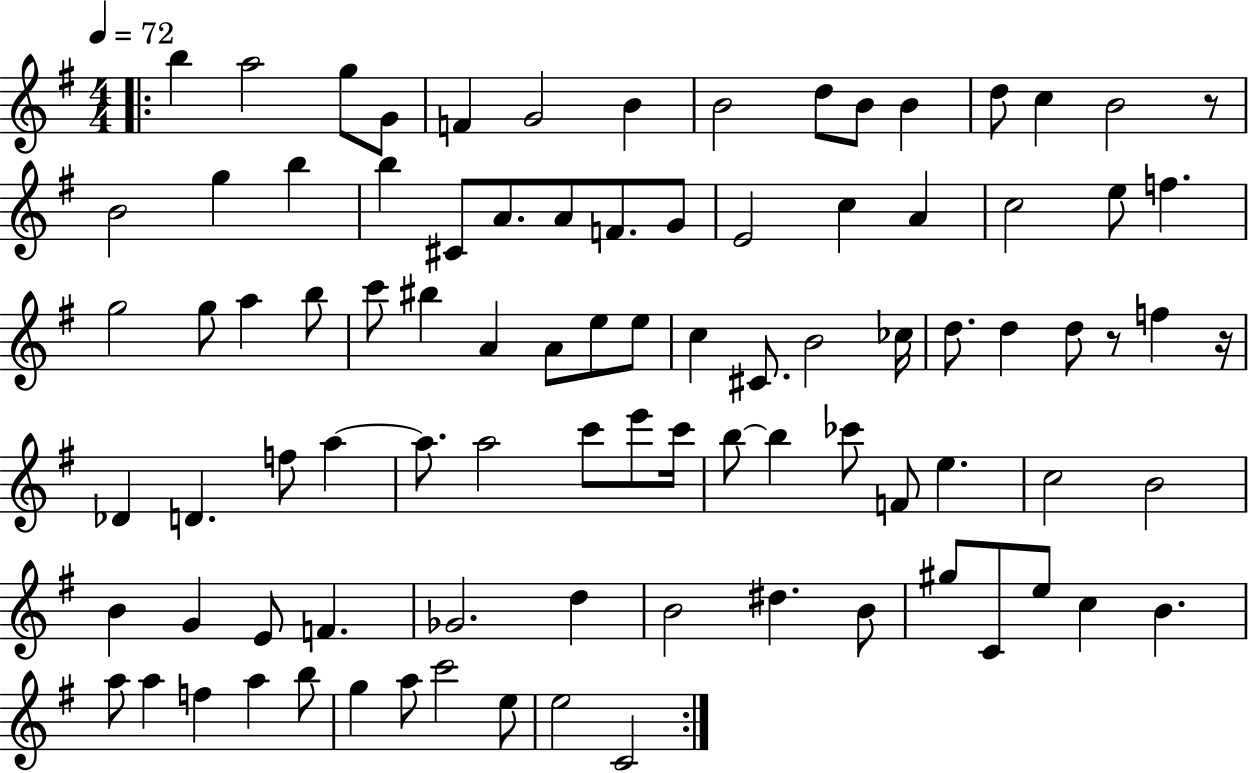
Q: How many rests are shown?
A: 3